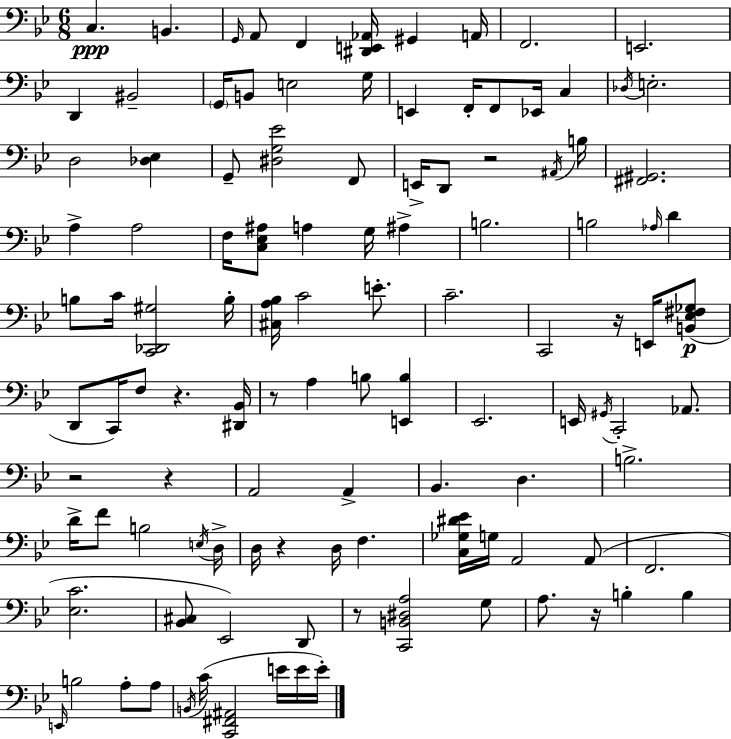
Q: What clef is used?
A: bass